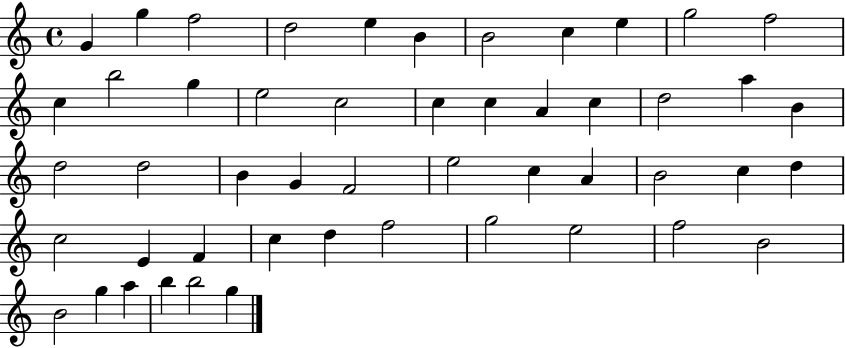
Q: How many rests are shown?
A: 0